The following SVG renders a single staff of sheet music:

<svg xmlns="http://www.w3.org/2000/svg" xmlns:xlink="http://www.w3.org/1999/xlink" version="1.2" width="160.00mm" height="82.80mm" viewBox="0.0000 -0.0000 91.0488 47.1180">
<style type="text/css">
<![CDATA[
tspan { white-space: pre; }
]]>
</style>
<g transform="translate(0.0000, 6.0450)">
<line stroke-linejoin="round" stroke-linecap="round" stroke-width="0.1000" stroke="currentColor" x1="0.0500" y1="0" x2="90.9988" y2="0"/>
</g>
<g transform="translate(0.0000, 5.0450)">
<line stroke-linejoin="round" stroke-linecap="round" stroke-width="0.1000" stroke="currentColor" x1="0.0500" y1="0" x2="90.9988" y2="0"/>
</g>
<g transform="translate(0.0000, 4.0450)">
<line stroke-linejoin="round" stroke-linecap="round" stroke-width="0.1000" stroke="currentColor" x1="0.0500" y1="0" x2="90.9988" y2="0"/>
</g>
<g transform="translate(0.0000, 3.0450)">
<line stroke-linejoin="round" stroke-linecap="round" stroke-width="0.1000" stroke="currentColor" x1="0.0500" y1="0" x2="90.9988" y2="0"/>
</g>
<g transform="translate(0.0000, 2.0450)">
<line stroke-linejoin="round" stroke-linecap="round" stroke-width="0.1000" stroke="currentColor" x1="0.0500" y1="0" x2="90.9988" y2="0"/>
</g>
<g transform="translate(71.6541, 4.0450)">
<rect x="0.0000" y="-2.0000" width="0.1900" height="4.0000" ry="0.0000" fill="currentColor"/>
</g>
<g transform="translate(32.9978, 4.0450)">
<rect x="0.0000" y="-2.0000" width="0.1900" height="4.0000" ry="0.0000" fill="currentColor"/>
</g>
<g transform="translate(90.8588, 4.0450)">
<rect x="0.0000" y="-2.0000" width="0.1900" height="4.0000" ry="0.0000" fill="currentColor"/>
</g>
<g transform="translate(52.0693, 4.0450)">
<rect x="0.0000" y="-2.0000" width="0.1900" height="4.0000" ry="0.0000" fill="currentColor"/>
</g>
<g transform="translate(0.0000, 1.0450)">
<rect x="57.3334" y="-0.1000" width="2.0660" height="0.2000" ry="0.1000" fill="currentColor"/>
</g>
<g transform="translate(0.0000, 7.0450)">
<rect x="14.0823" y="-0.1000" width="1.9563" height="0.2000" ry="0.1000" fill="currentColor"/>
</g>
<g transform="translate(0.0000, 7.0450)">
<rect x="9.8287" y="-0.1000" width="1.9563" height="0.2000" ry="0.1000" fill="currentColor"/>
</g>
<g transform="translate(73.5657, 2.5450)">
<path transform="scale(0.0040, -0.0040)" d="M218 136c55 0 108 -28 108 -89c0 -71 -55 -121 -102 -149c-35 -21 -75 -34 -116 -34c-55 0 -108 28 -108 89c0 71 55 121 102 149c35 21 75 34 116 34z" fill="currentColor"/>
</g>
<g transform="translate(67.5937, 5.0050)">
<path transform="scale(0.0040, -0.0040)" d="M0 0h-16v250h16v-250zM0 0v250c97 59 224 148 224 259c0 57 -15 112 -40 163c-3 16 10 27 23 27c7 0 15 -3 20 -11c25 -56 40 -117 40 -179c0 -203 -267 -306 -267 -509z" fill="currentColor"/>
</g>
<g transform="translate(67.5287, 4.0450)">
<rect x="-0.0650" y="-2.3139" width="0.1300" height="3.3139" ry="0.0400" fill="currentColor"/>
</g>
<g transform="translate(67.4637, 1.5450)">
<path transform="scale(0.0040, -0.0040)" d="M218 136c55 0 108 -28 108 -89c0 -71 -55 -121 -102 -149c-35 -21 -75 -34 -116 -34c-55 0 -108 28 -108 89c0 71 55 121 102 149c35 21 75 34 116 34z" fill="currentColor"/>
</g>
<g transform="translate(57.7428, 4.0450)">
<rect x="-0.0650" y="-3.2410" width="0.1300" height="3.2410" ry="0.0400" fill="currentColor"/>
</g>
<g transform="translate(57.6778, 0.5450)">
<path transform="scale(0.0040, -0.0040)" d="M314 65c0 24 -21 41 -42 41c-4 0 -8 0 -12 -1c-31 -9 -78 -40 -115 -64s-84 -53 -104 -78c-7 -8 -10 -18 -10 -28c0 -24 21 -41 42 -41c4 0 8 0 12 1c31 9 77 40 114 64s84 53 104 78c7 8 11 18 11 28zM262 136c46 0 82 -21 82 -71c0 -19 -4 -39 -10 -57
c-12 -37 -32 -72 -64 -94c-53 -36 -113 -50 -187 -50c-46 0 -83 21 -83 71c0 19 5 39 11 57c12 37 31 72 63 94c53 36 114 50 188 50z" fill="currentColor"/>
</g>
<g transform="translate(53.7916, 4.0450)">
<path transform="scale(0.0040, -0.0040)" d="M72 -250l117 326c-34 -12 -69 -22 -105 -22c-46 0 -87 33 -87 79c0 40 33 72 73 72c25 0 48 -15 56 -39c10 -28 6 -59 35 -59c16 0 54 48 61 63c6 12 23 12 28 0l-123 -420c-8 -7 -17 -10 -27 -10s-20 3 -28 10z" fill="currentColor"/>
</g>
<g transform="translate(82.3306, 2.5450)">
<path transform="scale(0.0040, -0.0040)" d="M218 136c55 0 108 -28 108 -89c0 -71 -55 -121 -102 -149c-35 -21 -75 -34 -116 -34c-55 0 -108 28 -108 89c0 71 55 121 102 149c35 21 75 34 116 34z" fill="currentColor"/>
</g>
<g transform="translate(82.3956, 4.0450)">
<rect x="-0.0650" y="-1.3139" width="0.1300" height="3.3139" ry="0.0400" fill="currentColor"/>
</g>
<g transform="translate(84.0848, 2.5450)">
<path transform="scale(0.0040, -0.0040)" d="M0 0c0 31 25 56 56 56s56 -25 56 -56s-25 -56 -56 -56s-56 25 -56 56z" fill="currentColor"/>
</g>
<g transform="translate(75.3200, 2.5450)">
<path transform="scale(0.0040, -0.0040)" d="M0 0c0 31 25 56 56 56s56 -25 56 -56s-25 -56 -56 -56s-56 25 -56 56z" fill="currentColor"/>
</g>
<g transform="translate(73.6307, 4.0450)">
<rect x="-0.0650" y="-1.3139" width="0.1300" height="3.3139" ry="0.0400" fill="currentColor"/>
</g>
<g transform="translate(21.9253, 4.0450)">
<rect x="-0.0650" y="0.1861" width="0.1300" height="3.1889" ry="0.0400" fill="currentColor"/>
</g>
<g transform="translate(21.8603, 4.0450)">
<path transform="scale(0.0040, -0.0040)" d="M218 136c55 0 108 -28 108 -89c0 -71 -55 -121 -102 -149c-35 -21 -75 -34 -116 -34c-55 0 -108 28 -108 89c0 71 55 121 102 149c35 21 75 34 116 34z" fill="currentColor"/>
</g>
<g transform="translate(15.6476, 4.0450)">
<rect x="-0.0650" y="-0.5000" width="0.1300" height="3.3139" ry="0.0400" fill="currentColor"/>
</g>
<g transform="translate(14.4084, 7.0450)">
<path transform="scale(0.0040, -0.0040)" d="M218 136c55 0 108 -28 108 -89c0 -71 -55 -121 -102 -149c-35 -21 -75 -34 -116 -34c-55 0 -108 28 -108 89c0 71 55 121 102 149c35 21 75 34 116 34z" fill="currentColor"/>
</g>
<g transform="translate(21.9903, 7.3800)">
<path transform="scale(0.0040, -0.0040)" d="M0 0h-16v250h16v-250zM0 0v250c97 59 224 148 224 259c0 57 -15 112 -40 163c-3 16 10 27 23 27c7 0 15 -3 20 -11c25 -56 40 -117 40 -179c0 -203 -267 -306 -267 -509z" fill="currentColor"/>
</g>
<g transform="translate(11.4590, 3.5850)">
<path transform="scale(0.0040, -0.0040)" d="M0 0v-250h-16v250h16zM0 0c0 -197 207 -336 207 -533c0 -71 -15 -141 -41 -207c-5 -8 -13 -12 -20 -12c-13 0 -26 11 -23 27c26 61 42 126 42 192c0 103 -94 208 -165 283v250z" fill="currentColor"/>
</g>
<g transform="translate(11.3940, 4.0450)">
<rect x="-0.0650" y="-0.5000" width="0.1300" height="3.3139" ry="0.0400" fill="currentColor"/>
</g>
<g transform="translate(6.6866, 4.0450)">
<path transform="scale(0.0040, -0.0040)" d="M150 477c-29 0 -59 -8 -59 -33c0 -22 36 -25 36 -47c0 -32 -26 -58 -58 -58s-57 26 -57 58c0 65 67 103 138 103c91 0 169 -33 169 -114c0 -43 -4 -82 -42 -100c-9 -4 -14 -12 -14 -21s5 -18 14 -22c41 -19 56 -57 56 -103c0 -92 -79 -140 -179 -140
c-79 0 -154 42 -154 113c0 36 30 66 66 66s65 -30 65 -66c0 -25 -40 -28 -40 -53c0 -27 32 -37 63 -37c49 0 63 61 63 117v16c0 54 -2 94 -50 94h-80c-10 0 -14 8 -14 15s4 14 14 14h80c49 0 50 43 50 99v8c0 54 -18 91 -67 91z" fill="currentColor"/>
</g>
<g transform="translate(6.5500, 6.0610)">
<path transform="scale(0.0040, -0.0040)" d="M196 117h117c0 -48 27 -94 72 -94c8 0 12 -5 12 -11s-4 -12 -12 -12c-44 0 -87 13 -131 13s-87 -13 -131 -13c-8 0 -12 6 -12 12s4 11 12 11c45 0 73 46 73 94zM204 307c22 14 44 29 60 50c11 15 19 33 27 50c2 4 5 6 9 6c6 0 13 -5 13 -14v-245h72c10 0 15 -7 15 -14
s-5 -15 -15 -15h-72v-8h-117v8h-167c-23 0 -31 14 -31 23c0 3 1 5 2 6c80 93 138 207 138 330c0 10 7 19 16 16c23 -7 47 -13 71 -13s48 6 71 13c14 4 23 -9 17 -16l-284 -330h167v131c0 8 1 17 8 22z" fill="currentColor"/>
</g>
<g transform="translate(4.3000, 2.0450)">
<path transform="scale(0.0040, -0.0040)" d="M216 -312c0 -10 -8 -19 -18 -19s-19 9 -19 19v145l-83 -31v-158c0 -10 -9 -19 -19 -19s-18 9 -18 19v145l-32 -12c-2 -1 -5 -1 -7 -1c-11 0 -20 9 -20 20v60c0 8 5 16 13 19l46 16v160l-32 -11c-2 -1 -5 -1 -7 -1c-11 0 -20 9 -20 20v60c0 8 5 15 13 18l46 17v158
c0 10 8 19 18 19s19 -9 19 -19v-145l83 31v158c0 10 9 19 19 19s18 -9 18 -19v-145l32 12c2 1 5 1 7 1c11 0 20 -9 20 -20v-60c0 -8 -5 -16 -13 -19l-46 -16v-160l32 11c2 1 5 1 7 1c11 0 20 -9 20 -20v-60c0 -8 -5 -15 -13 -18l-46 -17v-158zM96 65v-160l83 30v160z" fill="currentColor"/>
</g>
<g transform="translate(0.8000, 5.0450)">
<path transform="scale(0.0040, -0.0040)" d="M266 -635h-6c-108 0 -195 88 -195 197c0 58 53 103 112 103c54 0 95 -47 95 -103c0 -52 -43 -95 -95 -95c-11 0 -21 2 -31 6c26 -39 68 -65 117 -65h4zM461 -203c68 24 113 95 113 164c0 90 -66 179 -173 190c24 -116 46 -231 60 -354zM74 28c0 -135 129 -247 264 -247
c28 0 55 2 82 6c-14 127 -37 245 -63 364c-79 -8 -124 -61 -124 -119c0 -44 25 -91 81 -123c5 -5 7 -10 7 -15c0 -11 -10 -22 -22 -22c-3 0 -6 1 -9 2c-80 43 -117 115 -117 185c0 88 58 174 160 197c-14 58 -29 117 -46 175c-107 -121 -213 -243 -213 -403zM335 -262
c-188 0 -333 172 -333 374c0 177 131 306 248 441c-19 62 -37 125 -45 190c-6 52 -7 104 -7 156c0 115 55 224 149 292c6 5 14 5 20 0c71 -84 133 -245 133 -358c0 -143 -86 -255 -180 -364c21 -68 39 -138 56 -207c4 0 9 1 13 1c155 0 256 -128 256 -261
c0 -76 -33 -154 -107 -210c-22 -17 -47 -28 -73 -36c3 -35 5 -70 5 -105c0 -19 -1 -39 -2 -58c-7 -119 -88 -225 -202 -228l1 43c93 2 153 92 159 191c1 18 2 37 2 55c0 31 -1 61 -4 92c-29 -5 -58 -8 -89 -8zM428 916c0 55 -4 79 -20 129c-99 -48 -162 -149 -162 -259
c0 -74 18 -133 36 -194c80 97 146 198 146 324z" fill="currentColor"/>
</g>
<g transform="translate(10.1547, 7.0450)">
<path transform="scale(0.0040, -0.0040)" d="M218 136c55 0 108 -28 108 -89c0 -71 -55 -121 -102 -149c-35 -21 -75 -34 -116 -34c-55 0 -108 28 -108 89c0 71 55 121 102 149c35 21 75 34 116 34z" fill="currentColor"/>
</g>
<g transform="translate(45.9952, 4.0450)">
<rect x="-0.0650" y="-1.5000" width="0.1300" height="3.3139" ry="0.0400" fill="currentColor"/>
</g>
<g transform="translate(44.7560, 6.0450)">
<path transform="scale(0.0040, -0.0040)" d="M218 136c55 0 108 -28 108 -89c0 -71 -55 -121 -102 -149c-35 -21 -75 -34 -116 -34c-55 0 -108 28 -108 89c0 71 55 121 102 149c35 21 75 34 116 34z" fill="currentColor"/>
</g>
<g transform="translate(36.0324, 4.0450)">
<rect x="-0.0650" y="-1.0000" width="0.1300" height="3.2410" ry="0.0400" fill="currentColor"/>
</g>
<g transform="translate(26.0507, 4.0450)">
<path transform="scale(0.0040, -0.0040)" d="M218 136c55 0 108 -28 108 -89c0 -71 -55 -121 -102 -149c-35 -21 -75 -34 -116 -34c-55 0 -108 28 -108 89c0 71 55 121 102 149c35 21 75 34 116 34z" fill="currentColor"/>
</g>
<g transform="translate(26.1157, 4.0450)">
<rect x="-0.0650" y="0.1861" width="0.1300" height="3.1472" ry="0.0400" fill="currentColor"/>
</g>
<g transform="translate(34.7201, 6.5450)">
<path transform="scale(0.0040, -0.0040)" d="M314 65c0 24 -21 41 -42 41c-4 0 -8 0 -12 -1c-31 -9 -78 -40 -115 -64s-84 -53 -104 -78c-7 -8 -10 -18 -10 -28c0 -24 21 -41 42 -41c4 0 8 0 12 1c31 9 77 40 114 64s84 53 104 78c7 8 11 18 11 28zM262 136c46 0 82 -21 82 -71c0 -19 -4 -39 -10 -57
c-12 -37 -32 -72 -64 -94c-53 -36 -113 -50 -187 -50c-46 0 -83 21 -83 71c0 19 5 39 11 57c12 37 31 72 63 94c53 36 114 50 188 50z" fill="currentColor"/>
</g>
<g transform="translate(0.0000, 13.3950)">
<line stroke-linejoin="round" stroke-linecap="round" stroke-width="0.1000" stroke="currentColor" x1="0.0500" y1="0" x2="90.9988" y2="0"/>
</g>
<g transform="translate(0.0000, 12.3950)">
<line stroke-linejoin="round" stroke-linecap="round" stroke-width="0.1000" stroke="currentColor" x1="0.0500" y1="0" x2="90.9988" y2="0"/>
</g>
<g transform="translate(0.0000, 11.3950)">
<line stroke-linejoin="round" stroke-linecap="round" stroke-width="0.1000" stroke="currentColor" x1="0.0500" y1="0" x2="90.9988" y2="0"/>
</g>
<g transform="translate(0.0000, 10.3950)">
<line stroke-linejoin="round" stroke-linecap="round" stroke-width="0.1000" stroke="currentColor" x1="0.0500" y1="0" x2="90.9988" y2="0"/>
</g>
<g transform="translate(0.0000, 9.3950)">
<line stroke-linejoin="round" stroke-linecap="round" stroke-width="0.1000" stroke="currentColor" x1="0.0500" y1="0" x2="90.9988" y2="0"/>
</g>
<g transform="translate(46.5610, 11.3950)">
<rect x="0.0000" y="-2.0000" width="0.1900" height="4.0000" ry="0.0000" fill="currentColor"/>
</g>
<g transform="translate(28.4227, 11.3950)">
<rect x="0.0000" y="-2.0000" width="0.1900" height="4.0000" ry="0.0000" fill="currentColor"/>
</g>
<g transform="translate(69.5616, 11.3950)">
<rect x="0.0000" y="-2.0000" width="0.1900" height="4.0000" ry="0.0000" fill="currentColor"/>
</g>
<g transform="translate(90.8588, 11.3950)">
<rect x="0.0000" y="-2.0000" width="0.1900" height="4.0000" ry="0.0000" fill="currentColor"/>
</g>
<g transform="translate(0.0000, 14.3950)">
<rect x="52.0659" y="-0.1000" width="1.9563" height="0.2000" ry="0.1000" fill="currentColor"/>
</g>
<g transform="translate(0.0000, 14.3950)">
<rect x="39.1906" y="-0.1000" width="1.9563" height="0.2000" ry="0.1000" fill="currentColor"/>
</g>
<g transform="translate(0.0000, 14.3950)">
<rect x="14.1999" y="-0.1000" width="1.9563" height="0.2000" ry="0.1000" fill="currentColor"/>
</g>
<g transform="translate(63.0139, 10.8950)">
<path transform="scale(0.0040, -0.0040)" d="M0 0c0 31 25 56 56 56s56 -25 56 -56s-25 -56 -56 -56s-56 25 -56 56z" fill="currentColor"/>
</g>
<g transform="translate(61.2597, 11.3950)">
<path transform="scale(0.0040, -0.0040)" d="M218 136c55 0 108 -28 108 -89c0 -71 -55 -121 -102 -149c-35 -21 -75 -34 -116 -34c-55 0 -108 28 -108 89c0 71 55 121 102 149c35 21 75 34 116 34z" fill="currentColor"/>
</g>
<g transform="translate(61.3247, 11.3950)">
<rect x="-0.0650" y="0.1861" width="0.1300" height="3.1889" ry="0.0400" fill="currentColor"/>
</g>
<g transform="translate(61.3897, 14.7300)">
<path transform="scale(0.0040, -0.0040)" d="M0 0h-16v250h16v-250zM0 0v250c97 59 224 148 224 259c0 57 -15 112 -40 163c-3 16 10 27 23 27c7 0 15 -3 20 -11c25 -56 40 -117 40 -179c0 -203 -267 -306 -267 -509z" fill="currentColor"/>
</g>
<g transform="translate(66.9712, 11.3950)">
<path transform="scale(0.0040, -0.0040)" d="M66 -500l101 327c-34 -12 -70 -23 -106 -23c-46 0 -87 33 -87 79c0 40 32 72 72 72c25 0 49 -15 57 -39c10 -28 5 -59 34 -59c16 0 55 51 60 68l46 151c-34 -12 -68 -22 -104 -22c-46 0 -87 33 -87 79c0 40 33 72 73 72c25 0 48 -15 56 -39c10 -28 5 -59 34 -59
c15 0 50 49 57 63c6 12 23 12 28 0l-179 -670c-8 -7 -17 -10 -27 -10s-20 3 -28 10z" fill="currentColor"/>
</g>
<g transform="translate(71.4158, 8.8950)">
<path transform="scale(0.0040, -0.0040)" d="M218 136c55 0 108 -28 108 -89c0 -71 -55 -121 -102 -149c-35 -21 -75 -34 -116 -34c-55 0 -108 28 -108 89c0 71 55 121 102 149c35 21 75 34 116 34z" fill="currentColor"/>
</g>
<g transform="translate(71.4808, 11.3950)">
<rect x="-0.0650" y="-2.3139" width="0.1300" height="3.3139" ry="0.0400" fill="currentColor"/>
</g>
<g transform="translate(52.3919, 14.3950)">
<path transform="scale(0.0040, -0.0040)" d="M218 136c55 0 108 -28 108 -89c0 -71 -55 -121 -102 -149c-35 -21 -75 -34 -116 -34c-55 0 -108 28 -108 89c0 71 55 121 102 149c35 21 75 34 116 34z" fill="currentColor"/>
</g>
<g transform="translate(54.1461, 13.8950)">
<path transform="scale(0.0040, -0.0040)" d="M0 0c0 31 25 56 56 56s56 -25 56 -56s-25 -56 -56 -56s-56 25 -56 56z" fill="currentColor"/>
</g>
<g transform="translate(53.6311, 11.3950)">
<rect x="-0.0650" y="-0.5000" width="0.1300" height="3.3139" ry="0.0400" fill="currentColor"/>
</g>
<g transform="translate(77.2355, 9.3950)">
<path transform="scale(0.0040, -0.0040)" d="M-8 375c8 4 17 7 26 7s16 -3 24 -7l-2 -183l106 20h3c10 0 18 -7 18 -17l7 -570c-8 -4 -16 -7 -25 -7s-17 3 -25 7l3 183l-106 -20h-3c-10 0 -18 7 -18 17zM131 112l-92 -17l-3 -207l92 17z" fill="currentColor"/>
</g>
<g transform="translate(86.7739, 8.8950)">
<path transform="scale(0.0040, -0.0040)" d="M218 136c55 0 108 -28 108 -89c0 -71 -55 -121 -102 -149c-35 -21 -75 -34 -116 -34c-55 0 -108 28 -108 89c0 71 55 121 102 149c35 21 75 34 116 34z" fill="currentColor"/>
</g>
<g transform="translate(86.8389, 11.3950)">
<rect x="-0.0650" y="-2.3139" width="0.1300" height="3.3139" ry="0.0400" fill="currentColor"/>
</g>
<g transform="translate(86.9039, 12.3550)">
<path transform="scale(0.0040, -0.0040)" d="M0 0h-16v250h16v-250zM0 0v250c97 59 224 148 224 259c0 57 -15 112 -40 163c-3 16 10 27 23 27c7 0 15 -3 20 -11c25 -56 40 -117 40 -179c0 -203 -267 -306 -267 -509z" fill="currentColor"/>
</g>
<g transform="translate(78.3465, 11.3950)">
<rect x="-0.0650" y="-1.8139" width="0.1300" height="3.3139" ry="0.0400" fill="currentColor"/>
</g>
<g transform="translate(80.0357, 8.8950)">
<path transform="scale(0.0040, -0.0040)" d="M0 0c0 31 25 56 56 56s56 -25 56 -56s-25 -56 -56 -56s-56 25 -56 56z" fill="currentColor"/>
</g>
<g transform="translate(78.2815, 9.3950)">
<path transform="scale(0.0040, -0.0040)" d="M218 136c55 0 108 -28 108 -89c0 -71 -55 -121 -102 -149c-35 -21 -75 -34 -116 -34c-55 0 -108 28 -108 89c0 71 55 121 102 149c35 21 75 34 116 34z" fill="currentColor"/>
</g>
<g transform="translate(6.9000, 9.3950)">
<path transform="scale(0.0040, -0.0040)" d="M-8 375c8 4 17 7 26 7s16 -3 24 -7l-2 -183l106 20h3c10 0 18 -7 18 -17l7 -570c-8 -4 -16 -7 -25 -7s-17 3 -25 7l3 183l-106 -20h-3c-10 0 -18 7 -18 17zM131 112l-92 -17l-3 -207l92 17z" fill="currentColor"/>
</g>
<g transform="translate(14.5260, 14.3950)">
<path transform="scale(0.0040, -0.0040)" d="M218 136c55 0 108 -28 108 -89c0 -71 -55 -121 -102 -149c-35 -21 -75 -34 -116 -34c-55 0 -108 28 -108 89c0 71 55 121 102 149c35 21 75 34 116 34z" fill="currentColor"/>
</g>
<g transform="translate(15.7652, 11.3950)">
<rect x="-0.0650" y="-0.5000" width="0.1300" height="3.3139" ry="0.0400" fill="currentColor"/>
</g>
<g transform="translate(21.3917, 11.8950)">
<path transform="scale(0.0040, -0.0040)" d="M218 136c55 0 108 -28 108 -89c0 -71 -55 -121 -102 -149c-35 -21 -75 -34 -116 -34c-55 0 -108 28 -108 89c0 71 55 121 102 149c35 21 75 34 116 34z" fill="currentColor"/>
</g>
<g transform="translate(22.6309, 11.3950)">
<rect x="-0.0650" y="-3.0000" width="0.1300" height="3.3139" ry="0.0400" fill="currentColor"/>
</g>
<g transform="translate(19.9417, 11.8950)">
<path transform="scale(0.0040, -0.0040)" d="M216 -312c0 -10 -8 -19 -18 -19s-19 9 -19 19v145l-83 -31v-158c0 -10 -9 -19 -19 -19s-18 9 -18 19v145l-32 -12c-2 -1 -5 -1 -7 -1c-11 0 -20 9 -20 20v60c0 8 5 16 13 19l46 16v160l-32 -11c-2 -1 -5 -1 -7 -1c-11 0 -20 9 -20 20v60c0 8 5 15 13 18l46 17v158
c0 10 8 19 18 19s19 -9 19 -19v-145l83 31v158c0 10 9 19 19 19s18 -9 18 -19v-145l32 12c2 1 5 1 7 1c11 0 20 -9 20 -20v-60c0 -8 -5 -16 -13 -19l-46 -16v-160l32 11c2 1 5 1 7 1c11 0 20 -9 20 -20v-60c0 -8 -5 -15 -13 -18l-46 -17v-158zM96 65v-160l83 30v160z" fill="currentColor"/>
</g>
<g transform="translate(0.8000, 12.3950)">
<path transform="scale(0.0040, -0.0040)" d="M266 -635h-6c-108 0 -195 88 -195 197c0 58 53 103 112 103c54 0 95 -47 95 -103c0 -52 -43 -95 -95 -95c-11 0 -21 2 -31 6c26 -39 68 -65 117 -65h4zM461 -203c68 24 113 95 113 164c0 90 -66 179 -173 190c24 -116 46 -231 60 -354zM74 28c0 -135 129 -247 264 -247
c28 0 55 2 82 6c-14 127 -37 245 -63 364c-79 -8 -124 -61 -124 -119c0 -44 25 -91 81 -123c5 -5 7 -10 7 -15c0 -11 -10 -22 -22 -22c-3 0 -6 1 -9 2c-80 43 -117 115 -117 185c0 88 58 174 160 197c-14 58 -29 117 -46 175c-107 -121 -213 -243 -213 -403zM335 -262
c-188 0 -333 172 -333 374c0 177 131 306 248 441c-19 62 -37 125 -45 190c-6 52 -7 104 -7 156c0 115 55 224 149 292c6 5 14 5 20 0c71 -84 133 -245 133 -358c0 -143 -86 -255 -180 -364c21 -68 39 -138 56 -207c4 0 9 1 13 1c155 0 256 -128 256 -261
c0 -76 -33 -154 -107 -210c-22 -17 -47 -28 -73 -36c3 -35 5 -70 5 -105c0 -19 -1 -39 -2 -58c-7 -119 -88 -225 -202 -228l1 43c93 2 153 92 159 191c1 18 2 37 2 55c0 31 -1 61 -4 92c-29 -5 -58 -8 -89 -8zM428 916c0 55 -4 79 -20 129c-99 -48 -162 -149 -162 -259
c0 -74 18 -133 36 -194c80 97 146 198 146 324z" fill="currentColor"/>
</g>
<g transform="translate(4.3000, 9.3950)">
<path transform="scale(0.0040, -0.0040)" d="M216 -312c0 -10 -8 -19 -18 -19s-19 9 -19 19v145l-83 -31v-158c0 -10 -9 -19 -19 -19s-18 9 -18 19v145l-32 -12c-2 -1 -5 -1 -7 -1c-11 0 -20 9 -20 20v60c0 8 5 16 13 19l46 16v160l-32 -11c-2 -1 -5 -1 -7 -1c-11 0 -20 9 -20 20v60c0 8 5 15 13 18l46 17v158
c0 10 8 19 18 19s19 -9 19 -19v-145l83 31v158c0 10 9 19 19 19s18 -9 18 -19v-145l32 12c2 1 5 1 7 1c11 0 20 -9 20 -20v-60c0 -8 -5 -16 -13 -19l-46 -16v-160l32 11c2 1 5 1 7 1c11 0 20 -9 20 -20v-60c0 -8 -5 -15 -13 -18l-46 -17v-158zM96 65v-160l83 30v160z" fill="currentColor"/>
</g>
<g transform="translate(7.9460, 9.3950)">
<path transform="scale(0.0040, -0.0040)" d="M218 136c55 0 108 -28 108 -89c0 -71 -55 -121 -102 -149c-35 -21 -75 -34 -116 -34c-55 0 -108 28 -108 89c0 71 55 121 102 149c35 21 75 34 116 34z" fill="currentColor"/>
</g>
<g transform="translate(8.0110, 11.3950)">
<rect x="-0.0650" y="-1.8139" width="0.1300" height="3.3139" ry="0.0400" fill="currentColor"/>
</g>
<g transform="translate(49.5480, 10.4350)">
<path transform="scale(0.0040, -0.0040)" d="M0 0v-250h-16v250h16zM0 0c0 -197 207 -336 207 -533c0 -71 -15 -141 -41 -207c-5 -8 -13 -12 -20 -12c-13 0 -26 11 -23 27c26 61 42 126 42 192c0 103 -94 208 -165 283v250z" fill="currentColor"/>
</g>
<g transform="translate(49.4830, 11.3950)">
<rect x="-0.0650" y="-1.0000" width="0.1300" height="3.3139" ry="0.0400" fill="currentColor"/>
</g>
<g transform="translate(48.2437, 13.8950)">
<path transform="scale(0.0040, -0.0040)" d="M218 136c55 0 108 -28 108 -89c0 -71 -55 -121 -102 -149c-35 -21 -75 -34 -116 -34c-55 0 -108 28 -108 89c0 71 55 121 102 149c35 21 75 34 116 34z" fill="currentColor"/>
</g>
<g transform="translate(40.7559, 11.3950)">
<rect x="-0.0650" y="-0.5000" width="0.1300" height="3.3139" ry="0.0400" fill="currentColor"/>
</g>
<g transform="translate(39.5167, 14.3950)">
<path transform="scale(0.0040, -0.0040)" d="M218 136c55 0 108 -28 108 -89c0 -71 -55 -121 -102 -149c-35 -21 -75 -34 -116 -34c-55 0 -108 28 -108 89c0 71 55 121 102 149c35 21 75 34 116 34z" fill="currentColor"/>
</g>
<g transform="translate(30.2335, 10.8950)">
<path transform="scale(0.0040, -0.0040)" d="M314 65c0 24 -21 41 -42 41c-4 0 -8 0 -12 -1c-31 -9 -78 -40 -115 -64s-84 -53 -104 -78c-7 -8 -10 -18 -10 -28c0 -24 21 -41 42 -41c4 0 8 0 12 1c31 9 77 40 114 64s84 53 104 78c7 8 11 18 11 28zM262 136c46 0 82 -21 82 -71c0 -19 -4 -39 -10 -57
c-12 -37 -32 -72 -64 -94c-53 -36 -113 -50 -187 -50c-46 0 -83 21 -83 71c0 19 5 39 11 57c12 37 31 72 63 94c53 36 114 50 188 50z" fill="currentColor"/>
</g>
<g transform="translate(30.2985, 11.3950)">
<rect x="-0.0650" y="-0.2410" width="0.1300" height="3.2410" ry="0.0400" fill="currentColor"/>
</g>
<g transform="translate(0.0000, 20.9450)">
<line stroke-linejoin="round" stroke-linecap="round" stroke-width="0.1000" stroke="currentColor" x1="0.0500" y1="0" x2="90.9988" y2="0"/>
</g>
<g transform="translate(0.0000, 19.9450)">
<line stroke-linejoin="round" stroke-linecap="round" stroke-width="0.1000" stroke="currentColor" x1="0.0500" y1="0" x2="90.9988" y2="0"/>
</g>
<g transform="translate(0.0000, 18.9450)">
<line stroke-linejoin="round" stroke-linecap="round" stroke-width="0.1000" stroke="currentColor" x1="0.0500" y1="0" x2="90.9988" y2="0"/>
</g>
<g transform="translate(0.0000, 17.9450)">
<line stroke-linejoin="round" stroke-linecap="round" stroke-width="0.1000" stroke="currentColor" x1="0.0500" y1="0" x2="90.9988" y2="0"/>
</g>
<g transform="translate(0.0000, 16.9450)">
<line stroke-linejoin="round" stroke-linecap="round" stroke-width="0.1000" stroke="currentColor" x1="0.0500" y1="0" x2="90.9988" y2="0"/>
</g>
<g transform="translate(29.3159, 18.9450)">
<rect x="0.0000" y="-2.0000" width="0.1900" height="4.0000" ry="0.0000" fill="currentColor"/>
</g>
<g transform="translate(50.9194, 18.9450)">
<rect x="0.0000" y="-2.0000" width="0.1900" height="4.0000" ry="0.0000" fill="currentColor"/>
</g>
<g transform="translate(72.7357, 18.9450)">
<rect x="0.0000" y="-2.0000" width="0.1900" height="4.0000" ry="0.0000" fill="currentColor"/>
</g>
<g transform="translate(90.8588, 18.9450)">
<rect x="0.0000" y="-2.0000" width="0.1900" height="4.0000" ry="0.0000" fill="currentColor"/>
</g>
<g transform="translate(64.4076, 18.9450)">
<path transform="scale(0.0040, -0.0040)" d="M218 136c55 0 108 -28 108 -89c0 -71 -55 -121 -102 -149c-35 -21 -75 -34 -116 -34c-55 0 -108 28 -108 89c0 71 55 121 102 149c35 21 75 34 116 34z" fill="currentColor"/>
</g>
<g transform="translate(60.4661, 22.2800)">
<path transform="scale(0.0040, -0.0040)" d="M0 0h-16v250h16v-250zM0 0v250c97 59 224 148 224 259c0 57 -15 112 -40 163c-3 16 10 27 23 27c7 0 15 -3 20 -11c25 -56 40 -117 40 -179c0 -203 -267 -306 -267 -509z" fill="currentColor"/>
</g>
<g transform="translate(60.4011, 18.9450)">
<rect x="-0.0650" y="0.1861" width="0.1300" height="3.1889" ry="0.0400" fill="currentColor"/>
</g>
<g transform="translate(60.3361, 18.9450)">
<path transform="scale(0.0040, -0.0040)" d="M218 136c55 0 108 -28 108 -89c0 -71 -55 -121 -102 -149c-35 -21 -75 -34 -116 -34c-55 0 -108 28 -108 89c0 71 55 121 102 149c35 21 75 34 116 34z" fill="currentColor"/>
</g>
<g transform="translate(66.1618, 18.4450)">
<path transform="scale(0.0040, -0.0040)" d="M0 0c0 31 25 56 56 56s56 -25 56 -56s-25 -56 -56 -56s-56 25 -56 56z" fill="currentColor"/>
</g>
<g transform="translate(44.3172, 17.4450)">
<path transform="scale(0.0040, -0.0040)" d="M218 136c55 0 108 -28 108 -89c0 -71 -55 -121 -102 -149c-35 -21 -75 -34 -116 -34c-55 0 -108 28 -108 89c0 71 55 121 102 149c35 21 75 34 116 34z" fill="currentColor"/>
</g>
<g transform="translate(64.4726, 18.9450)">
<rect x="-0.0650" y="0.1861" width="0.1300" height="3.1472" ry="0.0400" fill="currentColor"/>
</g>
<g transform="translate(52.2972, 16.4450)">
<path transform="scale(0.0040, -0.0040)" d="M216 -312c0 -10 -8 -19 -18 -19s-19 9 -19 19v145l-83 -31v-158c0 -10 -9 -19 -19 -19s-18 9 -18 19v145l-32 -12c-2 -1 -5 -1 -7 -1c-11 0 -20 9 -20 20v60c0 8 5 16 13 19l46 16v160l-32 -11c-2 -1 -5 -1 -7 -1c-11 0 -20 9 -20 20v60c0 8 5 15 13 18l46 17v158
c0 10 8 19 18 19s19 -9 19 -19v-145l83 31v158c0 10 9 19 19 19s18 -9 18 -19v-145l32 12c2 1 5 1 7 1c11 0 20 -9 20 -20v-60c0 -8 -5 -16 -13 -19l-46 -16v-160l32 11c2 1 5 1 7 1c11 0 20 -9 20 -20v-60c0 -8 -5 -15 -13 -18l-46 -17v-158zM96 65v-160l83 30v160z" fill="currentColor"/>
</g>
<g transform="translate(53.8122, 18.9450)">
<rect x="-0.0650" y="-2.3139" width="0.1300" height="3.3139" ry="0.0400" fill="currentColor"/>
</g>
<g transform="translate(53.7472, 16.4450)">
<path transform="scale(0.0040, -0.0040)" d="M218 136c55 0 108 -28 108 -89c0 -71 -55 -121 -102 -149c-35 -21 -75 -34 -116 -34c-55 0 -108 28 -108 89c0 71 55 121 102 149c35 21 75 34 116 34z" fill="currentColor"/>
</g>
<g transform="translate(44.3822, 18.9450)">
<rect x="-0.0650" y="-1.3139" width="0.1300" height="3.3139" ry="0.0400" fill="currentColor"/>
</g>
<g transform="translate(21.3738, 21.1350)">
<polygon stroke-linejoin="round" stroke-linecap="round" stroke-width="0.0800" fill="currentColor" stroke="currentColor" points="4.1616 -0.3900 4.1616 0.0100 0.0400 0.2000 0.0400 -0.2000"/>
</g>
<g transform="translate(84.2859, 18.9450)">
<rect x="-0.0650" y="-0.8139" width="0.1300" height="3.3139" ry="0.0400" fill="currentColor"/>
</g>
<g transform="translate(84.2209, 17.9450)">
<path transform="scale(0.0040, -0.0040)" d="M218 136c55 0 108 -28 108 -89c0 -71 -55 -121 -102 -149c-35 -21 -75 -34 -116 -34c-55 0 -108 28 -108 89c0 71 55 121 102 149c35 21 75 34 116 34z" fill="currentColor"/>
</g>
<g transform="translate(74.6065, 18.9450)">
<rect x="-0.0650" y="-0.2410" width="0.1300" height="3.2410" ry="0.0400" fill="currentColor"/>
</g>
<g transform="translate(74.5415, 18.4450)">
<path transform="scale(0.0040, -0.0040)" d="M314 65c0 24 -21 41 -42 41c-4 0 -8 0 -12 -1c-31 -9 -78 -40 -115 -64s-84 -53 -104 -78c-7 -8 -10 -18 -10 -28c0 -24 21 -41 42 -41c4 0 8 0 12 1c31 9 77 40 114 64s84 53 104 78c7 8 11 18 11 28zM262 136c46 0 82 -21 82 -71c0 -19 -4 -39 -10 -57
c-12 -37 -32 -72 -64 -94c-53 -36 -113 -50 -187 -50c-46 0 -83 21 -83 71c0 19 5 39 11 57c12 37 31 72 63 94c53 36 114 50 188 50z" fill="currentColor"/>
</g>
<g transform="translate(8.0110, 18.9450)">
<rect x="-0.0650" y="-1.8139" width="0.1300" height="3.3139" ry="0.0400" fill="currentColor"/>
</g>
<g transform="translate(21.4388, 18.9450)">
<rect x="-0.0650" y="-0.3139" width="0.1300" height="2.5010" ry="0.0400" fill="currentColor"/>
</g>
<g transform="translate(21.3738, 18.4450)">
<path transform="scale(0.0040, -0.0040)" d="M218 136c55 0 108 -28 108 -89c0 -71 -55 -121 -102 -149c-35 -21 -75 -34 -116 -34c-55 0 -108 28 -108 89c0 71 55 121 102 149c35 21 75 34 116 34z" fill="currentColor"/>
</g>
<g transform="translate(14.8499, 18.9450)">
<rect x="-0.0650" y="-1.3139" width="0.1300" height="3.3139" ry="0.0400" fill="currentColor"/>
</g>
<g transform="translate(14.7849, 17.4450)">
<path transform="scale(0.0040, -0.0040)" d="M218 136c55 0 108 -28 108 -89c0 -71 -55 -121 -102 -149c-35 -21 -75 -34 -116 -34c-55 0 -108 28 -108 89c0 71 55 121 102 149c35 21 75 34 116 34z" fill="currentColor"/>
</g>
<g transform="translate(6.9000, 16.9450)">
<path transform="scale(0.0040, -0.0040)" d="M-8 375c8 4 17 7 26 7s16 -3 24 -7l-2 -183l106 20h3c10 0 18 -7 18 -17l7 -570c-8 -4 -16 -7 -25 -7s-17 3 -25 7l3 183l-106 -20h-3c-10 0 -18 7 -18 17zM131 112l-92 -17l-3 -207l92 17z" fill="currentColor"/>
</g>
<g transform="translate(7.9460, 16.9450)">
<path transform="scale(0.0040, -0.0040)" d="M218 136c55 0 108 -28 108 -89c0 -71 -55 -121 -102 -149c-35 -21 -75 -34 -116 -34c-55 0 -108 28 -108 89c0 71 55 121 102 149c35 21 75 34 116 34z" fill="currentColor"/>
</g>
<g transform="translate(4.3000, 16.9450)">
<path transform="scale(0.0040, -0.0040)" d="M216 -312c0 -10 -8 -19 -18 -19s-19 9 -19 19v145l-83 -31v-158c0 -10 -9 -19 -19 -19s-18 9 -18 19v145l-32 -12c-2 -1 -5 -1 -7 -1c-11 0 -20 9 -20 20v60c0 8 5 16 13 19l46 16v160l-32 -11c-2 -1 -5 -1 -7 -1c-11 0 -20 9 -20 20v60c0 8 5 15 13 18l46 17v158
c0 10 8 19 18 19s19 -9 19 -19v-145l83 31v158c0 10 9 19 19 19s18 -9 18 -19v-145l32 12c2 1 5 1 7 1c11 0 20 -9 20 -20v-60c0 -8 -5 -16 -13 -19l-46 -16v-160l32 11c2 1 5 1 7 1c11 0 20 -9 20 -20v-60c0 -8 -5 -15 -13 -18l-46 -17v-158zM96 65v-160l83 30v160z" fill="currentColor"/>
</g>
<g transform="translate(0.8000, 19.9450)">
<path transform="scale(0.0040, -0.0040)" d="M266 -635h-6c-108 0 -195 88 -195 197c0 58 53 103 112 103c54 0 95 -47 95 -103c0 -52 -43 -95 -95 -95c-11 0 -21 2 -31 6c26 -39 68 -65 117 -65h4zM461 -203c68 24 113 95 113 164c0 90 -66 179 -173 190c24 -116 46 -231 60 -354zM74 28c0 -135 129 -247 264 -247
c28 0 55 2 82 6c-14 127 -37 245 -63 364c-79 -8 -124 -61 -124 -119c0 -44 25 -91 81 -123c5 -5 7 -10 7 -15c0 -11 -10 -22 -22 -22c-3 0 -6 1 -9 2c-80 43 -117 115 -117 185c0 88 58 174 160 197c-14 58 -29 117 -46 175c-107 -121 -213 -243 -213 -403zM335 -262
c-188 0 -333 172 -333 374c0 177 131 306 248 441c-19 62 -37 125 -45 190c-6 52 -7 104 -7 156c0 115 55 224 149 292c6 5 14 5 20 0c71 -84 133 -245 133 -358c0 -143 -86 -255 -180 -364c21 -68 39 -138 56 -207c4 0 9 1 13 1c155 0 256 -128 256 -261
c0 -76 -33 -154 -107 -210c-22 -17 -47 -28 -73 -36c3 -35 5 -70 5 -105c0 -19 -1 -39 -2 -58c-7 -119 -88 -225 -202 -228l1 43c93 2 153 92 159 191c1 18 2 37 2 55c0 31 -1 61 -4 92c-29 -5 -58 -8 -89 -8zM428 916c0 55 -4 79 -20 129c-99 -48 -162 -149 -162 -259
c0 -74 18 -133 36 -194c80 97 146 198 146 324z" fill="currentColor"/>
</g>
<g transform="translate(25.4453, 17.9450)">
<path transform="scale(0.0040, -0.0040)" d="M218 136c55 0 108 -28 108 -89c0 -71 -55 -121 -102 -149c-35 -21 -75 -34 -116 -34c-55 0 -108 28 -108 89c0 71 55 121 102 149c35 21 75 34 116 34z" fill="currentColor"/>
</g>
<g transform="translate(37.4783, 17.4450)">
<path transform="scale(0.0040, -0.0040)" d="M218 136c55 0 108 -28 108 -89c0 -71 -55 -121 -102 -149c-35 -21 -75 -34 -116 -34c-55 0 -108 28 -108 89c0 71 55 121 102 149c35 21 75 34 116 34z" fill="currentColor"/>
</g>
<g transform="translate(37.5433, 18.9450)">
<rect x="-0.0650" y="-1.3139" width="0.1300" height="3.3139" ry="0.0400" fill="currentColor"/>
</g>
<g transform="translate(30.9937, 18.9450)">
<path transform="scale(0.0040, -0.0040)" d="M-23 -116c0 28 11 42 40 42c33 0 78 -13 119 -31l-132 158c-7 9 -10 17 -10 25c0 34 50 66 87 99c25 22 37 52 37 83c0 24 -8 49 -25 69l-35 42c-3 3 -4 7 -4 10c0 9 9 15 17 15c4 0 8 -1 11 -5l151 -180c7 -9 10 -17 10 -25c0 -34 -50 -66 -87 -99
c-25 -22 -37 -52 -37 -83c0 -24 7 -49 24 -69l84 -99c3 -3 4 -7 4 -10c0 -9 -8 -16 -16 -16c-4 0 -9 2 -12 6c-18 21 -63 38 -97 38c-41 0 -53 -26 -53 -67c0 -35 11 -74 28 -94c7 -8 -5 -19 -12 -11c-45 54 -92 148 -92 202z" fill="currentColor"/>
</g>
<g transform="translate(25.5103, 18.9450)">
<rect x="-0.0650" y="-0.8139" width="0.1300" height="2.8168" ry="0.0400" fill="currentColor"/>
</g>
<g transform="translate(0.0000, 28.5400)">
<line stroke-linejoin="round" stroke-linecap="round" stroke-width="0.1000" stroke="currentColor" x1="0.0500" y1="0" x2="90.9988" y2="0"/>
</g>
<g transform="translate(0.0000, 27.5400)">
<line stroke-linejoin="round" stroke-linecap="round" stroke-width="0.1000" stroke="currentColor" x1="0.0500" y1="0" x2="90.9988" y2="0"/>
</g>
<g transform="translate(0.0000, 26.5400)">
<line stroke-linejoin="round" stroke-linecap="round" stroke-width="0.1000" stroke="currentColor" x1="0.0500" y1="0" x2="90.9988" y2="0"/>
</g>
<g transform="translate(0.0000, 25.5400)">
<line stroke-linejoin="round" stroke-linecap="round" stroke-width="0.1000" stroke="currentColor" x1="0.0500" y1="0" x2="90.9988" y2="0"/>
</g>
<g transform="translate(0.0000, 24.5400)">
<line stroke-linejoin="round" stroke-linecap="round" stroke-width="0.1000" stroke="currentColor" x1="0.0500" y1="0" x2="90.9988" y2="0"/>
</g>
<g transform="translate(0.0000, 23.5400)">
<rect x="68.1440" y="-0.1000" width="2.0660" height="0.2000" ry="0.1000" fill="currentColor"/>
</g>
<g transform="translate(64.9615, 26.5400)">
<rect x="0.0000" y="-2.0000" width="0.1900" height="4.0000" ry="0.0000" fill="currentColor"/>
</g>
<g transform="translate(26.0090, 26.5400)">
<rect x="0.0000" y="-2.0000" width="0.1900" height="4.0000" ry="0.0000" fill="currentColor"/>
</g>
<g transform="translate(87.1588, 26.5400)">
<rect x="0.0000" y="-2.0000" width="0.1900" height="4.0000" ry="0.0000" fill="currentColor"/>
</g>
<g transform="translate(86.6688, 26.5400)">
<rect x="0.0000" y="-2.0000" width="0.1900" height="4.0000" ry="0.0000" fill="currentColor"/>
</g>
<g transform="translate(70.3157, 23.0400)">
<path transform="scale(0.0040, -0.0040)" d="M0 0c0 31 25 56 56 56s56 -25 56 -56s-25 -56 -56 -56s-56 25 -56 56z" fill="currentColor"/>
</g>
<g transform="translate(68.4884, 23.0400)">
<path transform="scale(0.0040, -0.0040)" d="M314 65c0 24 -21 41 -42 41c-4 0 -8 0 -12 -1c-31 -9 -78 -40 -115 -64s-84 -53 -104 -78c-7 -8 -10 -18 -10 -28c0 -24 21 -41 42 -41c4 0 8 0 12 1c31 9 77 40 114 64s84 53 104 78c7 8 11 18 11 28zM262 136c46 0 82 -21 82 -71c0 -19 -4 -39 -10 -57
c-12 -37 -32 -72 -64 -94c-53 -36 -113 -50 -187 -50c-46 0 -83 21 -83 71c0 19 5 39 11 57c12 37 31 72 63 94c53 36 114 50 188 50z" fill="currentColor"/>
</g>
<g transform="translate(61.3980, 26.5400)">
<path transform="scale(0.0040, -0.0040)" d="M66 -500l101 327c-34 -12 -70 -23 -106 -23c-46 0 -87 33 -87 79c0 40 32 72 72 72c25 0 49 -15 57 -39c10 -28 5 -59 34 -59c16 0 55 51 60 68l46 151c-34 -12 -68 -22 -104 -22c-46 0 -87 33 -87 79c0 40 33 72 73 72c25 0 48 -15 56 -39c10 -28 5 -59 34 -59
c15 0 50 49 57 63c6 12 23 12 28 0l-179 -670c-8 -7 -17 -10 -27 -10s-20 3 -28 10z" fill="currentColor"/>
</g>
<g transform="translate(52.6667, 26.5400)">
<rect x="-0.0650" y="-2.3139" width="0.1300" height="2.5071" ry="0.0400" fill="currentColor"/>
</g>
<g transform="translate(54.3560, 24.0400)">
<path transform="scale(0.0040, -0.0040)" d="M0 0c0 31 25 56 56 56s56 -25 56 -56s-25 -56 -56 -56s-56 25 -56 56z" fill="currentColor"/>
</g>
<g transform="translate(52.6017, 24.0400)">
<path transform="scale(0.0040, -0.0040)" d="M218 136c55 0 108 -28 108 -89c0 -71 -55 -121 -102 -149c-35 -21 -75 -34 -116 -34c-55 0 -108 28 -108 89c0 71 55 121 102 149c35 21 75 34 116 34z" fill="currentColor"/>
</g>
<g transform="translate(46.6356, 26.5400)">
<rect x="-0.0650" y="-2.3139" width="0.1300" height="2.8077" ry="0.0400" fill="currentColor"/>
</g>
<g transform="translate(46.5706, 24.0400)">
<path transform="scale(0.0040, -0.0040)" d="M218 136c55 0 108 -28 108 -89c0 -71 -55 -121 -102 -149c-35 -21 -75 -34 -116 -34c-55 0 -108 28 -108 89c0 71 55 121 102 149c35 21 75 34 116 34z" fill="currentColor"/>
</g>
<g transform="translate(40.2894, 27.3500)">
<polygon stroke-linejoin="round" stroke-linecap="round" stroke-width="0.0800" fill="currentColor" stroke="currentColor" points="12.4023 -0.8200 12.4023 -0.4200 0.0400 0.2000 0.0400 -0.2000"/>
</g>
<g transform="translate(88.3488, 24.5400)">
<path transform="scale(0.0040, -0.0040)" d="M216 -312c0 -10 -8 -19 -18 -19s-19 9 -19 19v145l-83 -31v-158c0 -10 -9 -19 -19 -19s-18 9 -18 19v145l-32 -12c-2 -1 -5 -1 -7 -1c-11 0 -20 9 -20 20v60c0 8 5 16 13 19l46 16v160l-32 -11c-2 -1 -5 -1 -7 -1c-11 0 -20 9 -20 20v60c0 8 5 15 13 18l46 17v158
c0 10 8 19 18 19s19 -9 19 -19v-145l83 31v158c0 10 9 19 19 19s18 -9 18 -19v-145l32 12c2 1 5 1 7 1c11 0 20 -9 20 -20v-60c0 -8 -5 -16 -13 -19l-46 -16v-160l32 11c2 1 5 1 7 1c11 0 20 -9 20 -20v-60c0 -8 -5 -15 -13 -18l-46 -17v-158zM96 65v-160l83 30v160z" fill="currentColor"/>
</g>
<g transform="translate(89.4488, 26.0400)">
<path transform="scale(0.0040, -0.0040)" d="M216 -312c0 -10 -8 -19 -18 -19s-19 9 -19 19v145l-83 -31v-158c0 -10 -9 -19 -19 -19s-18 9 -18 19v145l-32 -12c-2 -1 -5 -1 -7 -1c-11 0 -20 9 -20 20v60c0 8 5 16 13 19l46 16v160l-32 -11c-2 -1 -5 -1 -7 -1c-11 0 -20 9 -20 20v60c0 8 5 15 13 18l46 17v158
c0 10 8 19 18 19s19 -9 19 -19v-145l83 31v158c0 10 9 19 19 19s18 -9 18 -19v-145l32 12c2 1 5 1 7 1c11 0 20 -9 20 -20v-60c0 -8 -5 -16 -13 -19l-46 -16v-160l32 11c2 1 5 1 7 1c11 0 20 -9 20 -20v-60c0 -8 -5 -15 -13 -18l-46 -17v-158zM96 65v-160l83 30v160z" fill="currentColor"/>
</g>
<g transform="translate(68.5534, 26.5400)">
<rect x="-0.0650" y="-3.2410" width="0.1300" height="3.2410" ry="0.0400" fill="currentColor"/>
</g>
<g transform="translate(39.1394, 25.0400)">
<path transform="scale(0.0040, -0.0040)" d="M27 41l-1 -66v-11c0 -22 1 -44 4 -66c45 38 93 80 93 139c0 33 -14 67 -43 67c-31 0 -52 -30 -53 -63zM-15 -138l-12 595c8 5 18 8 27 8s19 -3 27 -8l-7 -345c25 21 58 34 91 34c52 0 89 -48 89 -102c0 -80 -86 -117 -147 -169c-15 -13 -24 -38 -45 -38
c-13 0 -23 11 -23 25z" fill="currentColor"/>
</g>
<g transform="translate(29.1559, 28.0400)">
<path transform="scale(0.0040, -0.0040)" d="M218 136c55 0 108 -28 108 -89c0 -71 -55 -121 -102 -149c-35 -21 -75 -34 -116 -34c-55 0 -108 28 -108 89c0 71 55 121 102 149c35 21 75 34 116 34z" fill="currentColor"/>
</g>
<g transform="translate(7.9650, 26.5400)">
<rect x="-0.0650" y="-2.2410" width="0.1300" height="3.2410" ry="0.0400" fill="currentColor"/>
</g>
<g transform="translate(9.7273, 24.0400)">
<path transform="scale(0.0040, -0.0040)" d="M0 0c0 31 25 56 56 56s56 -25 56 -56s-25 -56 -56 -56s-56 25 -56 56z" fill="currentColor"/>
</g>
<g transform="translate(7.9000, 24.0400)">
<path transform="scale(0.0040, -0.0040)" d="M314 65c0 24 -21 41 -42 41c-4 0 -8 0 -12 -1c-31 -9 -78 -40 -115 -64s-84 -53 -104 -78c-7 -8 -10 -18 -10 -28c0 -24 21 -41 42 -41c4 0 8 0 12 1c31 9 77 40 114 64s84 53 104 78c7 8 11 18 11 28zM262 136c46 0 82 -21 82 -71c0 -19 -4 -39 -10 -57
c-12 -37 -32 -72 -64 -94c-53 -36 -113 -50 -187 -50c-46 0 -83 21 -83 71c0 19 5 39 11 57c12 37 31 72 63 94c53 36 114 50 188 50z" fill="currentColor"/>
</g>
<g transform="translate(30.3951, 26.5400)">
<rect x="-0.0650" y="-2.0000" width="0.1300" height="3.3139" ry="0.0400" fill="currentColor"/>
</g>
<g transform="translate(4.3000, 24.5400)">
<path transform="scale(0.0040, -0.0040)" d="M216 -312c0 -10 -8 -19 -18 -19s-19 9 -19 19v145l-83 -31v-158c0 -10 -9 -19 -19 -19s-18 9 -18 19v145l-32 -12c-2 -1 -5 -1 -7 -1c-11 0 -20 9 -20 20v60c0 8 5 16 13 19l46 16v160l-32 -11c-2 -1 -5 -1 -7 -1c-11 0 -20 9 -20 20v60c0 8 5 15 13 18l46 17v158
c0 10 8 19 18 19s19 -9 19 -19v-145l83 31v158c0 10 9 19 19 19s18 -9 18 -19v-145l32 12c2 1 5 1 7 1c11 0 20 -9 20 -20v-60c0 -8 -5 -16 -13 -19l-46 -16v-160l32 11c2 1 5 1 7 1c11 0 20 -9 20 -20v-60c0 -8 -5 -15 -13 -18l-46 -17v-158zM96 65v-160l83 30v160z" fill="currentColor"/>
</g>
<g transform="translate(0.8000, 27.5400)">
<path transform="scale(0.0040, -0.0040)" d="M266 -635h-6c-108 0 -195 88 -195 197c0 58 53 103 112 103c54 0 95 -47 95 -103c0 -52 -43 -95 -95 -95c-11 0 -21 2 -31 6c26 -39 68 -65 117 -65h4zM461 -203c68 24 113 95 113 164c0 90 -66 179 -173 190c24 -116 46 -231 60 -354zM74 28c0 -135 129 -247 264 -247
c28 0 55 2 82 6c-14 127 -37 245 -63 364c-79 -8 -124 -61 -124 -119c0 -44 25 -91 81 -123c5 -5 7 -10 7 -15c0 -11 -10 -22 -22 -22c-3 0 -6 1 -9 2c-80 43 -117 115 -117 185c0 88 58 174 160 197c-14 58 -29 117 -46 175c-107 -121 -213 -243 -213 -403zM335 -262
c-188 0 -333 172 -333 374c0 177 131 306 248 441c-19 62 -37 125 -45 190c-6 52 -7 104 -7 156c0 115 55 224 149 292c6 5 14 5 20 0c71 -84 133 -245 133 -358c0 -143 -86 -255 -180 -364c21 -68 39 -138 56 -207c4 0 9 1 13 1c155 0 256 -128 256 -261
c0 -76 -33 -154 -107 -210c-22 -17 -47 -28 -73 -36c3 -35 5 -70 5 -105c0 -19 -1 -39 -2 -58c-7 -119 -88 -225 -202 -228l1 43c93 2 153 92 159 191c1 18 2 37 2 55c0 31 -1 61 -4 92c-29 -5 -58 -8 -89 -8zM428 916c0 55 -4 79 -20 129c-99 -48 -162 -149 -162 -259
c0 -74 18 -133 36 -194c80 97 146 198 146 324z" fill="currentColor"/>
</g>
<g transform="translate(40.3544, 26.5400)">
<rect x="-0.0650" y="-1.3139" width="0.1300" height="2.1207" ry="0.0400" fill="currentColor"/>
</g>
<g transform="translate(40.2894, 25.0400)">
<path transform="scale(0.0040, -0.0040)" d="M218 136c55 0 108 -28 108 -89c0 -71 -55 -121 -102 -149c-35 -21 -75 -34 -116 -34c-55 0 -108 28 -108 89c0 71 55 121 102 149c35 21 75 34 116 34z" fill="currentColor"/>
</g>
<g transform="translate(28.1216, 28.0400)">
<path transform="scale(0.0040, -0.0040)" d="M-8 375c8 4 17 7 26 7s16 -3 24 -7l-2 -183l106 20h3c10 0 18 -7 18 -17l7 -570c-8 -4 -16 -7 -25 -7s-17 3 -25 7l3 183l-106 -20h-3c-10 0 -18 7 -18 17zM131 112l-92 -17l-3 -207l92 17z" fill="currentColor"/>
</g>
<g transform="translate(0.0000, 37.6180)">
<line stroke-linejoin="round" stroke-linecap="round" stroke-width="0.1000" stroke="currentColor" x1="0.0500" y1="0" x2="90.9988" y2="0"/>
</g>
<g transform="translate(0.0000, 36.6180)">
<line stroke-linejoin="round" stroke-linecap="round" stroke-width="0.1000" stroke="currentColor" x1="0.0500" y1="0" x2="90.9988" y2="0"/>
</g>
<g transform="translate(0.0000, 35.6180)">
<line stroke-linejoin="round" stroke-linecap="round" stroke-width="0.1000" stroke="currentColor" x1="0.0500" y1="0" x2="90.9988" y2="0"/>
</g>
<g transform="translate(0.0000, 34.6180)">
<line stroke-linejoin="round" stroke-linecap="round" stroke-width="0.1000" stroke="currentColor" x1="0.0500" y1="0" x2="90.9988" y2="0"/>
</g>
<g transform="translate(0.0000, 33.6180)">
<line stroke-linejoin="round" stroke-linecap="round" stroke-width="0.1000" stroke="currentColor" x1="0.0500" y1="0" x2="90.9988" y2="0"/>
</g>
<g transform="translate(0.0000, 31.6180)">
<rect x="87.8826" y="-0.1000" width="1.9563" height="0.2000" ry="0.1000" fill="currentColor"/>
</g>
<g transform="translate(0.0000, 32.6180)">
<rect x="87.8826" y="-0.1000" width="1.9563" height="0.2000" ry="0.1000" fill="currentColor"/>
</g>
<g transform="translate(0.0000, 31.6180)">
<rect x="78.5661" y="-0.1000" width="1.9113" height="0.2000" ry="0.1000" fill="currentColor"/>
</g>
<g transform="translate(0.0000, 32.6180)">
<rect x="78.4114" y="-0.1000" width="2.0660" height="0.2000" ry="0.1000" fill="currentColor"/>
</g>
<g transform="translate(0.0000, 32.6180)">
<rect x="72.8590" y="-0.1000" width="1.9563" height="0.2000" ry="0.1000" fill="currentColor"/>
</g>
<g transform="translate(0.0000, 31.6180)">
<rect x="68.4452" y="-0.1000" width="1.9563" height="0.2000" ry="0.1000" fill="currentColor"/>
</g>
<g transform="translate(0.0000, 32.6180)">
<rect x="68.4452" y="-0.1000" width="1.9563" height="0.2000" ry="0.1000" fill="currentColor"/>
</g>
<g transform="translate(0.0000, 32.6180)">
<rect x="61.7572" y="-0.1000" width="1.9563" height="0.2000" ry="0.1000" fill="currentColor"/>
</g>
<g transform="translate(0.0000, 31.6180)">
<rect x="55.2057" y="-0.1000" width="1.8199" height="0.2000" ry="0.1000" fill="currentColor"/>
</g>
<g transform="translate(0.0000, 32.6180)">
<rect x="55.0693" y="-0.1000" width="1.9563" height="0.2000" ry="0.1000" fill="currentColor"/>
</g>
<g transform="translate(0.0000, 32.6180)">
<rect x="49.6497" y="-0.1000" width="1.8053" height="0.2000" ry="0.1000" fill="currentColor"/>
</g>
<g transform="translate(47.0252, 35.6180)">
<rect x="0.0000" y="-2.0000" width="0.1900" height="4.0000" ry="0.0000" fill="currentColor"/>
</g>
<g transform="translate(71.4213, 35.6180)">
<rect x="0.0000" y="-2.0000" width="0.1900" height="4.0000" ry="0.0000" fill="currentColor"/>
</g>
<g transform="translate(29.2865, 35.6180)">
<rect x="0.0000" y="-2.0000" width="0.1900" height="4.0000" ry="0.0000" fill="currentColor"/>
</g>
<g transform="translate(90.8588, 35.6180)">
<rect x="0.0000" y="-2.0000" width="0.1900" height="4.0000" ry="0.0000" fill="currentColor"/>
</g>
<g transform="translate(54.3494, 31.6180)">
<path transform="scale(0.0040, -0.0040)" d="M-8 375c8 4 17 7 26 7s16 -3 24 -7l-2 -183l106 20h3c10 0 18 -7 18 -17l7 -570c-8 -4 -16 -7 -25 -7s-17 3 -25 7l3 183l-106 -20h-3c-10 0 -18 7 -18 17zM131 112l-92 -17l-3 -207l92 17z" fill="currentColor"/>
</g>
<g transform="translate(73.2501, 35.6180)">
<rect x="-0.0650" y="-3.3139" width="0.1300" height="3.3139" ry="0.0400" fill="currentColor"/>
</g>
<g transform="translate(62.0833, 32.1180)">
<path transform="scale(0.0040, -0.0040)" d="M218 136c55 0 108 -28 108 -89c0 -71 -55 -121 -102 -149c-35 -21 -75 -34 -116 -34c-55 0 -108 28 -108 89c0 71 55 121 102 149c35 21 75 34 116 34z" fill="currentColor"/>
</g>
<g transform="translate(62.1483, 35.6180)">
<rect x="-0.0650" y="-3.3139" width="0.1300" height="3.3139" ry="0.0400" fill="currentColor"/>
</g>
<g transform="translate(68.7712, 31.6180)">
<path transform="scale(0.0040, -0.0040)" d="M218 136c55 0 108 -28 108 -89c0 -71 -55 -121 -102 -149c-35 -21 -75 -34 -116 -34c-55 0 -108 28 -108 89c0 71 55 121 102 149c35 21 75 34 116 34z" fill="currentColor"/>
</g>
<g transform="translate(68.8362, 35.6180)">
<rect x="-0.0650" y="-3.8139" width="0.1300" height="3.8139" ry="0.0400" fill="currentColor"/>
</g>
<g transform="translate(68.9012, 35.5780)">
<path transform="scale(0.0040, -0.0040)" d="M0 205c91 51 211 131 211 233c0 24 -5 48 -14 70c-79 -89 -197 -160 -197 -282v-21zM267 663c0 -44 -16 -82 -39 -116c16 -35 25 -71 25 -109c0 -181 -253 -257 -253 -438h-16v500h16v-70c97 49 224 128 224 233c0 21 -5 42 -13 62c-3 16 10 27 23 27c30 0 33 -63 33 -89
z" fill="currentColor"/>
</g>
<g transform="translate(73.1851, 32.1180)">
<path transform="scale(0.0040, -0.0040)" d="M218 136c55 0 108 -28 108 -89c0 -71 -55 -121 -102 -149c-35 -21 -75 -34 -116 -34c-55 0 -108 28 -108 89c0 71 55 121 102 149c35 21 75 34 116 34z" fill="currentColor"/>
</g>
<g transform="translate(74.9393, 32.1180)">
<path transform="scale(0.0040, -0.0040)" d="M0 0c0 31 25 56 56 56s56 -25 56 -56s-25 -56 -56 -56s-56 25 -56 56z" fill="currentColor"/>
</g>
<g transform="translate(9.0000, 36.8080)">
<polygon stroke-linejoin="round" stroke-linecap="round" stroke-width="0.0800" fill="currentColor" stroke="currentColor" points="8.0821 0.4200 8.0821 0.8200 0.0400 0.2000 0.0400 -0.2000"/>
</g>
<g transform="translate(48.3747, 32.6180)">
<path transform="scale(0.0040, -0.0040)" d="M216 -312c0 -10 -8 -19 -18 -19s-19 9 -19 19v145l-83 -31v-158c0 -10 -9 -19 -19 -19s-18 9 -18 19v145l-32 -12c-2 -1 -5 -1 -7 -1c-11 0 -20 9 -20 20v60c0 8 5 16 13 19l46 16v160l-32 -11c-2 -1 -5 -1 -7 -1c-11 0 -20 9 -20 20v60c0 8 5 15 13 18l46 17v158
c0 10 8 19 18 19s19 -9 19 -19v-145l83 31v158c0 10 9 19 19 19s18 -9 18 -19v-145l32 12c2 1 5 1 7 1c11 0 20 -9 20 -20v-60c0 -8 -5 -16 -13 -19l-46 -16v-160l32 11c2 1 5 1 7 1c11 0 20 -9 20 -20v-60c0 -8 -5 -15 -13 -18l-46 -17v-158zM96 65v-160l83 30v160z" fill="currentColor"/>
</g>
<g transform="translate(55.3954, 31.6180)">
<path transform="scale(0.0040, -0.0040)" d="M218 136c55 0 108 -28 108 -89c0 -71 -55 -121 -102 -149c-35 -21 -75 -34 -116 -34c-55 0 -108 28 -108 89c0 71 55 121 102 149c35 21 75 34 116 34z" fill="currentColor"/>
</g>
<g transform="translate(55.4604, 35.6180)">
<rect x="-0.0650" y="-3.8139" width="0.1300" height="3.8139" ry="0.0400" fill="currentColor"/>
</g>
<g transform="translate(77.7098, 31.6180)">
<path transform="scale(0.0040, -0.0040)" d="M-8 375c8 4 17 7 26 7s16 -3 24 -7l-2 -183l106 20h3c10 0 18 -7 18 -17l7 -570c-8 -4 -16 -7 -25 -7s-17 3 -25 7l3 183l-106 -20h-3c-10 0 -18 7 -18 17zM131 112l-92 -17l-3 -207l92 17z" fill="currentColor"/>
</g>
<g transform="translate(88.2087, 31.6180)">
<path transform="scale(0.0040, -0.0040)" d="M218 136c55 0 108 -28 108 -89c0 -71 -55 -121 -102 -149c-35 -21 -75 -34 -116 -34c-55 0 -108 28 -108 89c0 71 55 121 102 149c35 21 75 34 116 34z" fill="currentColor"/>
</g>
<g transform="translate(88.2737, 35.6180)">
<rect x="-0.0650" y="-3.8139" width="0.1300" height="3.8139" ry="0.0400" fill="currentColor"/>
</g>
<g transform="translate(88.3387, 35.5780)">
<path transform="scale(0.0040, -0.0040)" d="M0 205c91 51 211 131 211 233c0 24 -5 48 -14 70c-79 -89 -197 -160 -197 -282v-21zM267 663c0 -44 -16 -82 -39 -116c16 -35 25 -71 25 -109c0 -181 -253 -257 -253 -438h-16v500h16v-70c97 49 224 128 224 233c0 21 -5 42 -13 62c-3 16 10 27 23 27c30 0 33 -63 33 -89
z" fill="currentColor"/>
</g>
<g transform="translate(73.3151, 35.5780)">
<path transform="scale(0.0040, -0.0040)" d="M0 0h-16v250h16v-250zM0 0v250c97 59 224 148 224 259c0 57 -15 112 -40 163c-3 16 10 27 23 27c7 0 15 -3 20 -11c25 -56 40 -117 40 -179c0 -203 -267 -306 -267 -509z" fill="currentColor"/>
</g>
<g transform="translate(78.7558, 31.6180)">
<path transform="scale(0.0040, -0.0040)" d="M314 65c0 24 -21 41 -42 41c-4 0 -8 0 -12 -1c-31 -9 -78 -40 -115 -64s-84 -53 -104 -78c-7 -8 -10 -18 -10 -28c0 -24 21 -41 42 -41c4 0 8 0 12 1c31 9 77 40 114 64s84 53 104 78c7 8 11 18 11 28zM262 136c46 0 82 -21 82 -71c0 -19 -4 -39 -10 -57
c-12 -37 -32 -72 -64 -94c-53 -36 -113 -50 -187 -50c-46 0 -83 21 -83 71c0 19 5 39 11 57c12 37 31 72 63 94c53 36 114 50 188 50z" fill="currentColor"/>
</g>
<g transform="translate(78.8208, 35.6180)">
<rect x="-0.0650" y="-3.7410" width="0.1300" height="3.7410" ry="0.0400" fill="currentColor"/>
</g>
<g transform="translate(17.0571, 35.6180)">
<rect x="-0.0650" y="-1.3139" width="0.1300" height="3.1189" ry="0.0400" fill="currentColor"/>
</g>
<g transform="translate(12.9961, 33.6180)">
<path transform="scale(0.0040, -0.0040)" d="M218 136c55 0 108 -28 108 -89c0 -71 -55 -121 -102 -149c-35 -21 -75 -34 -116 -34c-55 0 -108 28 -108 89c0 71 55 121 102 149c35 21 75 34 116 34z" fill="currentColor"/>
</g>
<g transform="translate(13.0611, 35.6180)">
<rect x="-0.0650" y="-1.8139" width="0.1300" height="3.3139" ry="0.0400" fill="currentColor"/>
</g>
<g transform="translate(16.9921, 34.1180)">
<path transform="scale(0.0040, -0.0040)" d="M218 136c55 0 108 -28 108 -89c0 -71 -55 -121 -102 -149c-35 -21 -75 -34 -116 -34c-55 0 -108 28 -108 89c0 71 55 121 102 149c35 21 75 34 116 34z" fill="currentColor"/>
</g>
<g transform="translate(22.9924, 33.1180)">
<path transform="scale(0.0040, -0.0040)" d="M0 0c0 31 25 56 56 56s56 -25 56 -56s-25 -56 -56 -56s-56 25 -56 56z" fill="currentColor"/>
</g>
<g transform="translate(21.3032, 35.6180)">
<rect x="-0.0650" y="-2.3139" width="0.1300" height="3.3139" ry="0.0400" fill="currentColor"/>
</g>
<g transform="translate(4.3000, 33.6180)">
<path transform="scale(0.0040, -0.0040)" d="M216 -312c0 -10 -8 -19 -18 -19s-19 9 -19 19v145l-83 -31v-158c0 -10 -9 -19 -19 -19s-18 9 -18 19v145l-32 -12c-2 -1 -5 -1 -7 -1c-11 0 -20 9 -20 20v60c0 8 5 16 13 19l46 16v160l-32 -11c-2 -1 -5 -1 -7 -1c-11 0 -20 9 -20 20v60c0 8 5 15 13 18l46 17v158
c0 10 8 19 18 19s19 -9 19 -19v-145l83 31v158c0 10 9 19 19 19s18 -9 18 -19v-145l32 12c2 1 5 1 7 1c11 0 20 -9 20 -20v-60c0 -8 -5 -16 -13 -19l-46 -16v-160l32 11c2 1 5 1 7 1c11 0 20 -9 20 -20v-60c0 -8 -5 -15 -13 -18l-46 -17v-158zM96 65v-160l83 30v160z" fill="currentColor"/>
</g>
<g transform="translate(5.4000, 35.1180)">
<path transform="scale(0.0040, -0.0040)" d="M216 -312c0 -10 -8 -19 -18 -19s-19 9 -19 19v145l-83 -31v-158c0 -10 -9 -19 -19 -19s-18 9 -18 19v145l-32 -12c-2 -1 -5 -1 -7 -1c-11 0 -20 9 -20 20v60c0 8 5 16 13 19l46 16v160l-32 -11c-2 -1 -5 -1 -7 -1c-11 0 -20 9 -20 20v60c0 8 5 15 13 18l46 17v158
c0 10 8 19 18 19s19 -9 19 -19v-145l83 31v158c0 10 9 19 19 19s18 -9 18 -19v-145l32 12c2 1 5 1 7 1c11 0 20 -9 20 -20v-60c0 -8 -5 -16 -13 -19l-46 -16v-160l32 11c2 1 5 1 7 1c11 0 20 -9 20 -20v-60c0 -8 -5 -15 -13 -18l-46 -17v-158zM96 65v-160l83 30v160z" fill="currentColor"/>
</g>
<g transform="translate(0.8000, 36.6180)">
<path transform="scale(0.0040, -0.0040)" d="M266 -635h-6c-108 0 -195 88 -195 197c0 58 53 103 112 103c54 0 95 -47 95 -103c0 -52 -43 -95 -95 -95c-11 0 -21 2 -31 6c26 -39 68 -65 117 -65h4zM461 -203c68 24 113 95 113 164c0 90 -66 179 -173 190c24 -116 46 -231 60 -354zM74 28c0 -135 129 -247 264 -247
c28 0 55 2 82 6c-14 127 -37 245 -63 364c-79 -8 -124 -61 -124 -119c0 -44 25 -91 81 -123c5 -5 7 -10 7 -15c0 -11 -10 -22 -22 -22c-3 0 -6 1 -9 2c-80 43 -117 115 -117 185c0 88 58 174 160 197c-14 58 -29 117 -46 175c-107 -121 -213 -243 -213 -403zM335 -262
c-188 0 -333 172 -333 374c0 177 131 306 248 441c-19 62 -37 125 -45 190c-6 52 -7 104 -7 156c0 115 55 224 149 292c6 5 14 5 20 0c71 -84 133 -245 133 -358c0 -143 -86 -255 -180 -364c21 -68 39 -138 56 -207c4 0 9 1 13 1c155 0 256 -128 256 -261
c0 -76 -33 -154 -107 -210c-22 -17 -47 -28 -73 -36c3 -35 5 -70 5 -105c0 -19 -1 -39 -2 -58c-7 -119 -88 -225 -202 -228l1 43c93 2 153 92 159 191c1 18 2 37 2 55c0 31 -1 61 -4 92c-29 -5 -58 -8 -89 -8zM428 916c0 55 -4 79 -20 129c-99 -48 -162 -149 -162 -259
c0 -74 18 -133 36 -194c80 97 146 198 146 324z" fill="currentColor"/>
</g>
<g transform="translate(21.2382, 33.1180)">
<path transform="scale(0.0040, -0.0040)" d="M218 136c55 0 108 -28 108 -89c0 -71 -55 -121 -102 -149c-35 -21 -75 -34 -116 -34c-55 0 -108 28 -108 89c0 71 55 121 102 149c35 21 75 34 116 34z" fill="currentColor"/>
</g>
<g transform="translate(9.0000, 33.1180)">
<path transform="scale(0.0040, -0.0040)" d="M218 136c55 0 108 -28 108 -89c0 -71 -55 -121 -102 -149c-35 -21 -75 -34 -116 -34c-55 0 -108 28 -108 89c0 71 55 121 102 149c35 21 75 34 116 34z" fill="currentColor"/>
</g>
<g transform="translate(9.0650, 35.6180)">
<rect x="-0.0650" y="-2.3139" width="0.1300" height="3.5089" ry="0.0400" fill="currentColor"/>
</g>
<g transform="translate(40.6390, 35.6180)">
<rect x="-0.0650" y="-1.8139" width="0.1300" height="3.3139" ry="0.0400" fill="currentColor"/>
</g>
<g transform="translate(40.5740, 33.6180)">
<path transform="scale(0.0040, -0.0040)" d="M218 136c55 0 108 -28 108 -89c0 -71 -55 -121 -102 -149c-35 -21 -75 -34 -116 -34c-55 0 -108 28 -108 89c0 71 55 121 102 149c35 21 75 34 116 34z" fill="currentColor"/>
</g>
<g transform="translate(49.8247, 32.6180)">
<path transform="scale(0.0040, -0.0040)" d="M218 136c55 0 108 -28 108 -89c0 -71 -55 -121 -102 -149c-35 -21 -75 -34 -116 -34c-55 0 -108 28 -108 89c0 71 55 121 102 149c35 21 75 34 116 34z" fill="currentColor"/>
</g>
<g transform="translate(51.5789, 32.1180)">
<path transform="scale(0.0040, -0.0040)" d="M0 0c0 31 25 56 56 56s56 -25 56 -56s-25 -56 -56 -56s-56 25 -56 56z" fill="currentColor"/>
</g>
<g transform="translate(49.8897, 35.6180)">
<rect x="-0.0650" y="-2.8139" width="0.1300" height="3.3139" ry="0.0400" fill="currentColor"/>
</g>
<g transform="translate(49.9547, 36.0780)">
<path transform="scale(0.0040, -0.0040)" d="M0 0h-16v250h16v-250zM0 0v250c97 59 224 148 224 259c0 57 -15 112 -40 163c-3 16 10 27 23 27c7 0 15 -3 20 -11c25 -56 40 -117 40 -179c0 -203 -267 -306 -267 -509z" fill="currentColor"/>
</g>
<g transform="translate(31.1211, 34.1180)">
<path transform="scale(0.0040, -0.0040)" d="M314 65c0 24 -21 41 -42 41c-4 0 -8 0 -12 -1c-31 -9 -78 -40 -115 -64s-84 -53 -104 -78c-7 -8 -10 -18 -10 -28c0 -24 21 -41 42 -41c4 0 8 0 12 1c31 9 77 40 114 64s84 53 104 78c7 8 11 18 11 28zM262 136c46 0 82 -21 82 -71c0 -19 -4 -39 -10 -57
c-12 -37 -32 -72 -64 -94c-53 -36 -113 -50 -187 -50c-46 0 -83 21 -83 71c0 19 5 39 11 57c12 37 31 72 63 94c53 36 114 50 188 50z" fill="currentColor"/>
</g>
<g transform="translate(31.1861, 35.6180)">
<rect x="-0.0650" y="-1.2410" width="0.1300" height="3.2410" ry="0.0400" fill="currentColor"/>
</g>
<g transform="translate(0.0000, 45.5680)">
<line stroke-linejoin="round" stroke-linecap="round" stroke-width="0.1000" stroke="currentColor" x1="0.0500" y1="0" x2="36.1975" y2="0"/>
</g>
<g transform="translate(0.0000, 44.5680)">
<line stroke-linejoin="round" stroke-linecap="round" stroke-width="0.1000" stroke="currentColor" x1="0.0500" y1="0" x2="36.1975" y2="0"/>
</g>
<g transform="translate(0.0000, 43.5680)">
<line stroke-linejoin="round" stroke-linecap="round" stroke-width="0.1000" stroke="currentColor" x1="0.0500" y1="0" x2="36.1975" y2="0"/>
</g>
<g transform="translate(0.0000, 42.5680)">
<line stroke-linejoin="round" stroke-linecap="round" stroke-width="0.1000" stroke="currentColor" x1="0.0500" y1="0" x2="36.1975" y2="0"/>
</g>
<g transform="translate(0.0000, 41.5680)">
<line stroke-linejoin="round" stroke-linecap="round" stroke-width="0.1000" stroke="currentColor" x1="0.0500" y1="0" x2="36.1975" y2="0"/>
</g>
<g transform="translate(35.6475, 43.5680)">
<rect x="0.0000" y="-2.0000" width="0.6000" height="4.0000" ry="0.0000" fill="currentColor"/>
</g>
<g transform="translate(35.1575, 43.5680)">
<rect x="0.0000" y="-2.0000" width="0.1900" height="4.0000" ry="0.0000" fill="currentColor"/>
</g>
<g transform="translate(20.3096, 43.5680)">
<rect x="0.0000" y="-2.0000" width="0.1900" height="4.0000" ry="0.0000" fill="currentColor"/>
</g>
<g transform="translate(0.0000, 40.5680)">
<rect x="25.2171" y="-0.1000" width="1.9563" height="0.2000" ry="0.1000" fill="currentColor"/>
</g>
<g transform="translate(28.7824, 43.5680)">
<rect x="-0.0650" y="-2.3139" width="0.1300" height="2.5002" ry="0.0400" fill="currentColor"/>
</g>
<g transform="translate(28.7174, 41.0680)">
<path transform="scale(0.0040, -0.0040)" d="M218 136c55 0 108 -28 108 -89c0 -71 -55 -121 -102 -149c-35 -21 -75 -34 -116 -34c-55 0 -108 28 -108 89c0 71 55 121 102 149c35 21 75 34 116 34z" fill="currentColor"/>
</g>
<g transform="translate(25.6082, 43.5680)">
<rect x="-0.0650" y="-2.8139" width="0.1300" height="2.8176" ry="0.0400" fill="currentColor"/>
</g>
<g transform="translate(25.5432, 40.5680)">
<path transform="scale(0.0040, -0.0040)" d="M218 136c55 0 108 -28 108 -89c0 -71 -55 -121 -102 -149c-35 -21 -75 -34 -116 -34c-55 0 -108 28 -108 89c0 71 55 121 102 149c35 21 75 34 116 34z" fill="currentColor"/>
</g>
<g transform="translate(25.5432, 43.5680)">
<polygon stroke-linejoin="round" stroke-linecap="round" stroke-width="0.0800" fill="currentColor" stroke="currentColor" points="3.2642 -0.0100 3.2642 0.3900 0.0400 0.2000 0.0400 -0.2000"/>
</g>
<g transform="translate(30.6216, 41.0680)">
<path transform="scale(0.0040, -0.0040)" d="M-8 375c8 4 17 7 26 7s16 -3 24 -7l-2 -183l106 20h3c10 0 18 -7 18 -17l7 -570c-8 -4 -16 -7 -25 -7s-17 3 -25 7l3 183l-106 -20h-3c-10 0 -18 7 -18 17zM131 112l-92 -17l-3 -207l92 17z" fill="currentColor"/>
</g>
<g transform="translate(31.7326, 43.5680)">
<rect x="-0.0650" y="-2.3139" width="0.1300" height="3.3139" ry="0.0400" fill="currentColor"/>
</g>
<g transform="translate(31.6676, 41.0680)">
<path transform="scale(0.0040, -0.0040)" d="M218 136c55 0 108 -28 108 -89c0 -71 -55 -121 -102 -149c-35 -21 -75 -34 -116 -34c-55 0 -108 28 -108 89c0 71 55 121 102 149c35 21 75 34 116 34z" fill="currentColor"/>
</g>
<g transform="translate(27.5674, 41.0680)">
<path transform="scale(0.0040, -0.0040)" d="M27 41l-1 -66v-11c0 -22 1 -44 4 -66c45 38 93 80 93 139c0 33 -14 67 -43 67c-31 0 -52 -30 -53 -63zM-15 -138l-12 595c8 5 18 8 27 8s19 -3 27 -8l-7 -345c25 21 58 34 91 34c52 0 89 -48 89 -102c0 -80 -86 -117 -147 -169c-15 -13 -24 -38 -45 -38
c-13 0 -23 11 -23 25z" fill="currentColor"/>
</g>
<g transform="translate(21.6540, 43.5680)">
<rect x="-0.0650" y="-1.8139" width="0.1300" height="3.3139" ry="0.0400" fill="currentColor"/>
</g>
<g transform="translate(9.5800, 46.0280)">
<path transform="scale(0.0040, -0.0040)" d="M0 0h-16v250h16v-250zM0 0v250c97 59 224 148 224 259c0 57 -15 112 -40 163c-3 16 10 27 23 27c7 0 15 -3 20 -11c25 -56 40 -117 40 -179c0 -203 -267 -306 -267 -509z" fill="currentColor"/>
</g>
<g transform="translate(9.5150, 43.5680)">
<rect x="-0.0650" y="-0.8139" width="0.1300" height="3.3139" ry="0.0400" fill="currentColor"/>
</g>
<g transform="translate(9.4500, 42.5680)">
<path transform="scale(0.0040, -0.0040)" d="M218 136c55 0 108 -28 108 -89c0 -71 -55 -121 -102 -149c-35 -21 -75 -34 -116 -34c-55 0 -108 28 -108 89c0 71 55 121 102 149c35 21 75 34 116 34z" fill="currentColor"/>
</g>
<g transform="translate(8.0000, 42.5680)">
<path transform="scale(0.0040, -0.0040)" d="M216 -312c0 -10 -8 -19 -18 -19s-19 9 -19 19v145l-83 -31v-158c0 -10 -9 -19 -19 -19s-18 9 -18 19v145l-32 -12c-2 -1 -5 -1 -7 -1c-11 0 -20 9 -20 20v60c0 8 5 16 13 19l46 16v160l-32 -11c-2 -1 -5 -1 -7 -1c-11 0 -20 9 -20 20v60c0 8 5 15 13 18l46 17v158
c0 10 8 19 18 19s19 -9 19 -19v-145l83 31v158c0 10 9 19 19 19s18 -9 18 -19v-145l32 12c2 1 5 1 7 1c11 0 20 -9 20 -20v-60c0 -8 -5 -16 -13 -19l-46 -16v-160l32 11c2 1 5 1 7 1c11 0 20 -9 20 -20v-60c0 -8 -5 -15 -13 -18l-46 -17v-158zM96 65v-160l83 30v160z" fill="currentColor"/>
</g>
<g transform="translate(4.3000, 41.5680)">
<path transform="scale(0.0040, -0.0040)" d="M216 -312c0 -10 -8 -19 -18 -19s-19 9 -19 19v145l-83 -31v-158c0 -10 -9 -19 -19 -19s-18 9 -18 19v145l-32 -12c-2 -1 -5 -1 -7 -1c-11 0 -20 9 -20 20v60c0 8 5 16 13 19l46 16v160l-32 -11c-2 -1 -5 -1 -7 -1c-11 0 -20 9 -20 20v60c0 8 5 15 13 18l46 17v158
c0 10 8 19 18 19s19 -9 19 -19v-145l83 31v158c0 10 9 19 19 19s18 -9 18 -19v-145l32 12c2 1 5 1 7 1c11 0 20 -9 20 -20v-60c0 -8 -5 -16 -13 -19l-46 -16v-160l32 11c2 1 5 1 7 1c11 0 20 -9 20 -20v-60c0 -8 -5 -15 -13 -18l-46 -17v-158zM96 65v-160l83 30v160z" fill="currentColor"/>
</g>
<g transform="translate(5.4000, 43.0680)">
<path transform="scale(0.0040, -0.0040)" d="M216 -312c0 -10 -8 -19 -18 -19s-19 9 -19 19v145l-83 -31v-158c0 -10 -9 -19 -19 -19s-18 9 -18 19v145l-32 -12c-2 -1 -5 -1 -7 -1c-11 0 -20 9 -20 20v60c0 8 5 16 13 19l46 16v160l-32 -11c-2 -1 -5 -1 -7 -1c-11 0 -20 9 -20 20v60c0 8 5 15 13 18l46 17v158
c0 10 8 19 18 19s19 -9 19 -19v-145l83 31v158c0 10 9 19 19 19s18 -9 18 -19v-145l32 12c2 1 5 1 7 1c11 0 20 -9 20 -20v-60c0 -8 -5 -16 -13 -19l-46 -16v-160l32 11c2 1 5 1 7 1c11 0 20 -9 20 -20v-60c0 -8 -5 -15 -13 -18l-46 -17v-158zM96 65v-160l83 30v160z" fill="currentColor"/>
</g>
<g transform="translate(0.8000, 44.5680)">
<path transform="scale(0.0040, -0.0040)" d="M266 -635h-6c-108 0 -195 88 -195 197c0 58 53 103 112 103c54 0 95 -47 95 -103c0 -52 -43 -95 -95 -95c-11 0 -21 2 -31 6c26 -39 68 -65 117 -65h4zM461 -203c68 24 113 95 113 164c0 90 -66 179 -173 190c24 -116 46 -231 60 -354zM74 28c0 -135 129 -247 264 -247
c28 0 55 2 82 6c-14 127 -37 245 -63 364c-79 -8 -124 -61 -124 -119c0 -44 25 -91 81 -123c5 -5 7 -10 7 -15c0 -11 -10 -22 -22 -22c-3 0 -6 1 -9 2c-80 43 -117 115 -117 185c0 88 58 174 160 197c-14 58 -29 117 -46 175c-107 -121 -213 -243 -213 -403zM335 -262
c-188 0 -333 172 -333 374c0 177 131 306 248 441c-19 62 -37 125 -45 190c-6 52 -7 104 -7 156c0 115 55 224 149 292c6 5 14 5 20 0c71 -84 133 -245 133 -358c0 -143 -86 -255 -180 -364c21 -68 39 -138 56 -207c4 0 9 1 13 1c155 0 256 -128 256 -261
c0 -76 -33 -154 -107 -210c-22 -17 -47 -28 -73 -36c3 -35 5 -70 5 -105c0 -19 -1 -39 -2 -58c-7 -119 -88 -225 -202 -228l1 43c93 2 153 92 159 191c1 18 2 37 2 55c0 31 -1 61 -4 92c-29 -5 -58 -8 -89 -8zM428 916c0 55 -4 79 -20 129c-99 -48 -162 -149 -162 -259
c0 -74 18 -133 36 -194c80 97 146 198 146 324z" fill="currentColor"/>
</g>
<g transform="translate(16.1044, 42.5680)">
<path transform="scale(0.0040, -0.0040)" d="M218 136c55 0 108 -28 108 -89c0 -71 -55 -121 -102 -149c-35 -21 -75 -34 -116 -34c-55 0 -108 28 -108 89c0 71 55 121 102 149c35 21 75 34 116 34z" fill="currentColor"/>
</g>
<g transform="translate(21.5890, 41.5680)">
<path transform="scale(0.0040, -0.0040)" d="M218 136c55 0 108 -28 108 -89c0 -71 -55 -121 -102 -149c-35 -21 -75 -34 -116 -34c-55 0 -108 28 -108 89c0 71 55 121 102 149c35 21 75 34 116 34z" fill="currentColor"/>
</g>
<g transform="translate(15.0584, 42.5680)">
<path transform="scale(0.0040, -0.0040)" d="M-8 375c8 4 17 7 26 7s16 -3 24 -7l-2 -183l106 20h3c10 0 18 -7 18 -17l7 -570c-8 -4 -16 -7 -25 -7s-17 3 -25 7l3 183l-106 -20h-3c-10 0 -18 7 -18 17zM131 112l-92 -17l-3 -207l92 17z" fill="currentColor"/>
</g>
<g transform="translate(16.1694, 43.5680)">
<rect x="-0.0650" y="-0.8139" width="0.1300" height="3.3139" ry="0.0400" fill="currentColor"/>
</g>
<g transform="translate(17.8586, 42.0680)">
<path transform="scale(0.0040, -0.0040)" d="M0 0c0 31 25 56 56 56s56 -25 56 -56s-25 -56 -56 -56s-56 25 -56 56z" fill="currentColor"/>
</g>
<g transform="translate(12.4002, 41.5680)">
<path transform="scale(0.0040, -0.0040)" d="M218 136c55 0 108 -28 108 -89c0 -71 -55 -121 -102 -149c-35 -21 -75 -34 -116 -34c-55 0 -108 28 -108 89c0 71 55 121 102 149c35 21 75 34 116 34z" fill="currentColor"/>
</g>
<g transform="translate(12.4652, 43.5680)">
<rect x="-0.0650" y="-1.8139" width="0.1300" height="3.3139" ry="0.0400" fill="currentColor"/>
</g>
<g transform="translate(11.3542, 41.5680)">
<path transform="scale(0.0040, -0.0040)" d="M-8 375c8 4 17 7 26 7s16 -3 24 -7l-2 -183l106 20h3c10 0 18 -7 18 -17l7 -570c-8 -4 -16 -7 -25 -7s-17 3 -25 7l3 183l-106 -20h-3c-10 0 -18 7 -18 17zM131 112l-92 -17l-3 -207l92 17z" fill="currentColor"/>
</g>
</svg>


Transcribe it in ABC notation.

X:1
T:
M:3/4
L:1/8
K:G
C C2 B B2 | D4 E2 | z b4 g | e3 e3 |
=f2 C2 ^A2 | c4 C2 | D C3 B3/2 z/2 | g2 =f3 g |
=f2 e2 c d | z2 e2 e2 | ^g2 B B3 | c4 d2 |
g6 | =F2 _e g g3/2 z/2 | b6 ||
K:D
g f e g3 | e4 f2 | ^a3/2 =c'2 b2 =c'/2 | b3/2 =c'4 =c'/2 |
^d =f2 =d3 | f2 a _g =g2 |]